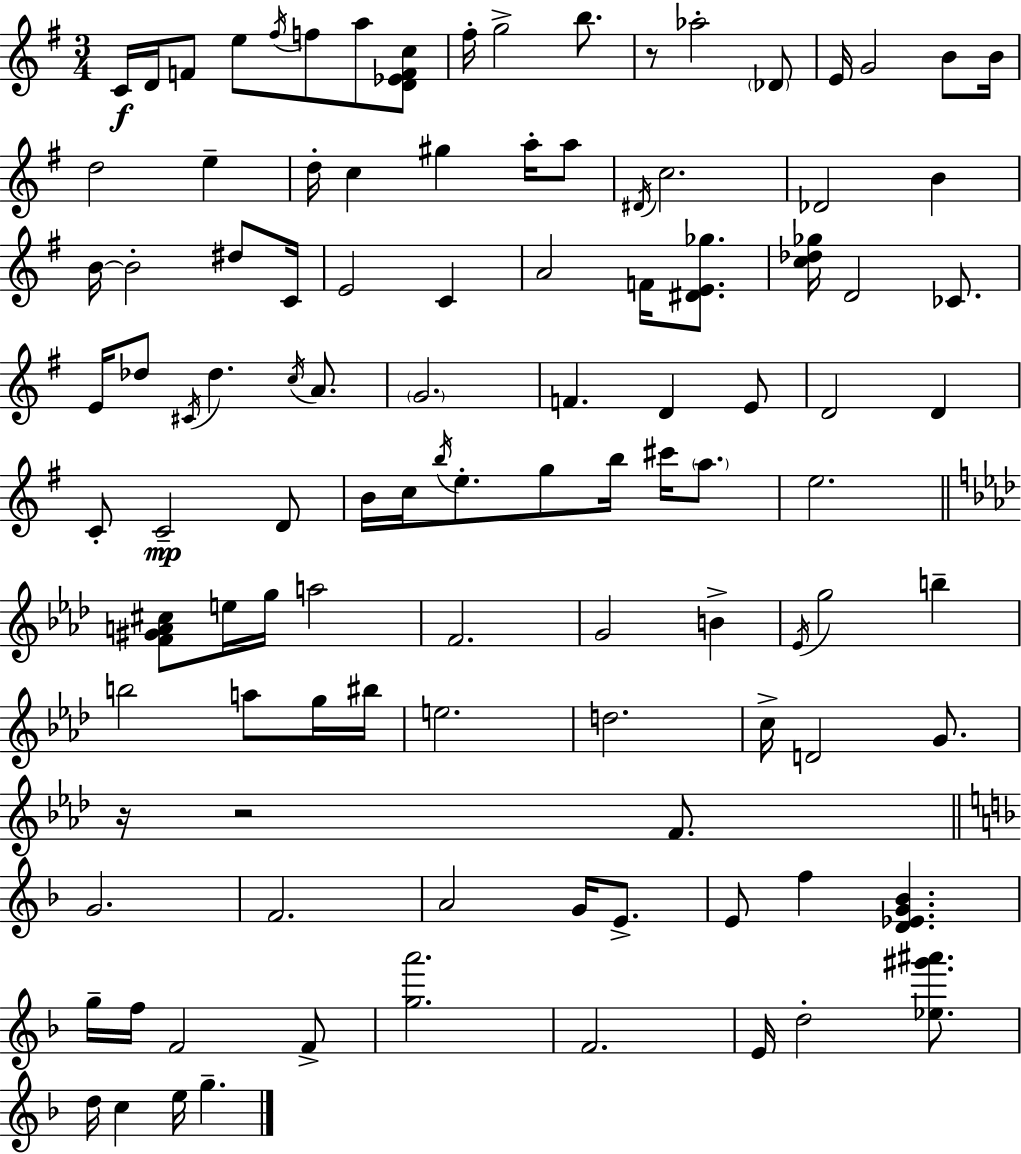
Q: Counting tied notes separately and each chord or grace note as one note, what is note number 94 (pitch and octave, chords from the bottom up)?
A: F5